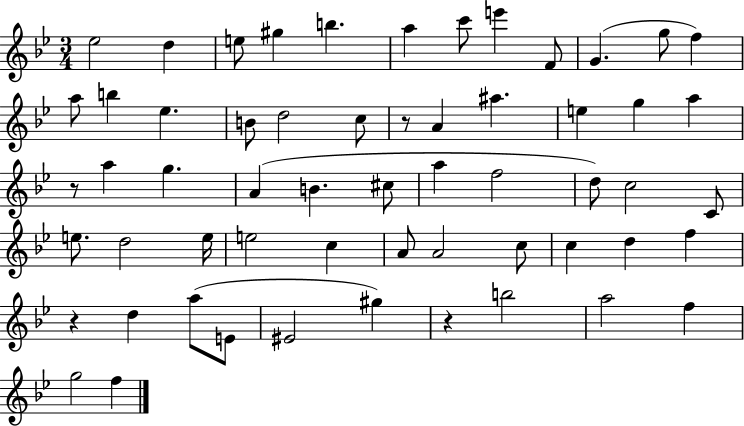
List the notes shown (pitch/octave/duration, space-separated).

Eb5/h D5/q E5/e G#5/q B5/q. A5/q C6/e E6/q F4/e G4/q. G5/e F5/q A5/e B5/q Eb5/q. B4/e D5/h C5/e R/e A4/q A#5/q. E5/q G5/q A5/q R/e A5/q G5/q. A4/q B4/q. C#5/e A5/q F5/h D5/e C5/h C4/e E5/e. D5/h E5/s E5/h C5/q A4/e A4/h C5/e C5/q D5/q F5/q R/q D5/q A5/e E4/e E#4/h G#5/q R/q B5/h A5/h F5/q G5/h F5/q